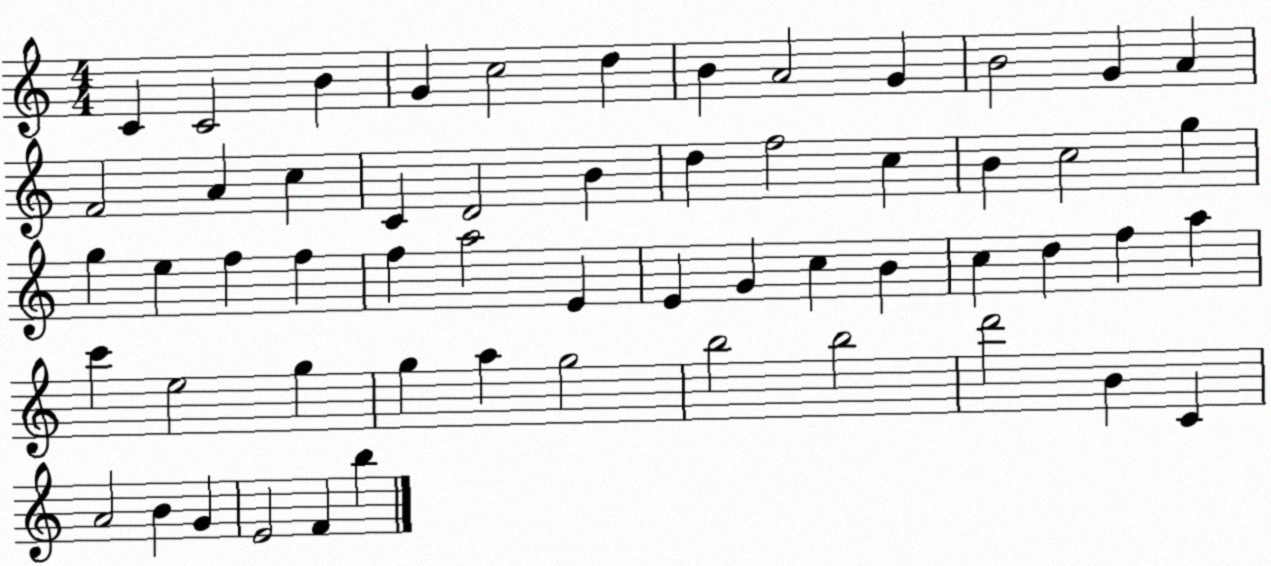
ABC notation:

X:1
T:
M:4/4
L:1/8
K:C
C2 C4 B2 | G2 c4 d2 | B2 A4 G2 | B4 G2 A2 |
F4 A2 c2 | C2 D4 B2 | d2 f4 c2 | B2 c4 g2 |
g2 e2 f2 f2 | f2 a4 E2 | E2 G2 c2 B2 | c2 d2 f2 a2 |
c'2 e4 g2 | g2 a2 g4 | b4 b4 | d'4 B2 C2 |
A4 B2 G2 | E4 F2 b2 |]